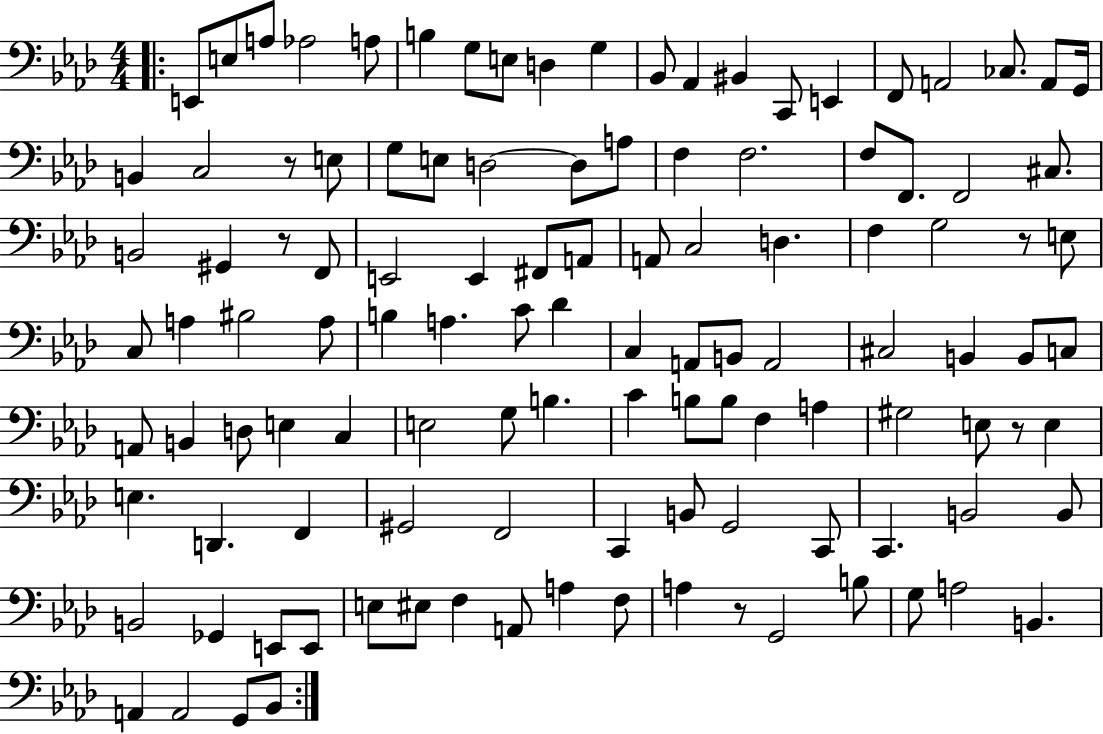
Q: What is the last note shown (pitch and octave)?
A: Bb2